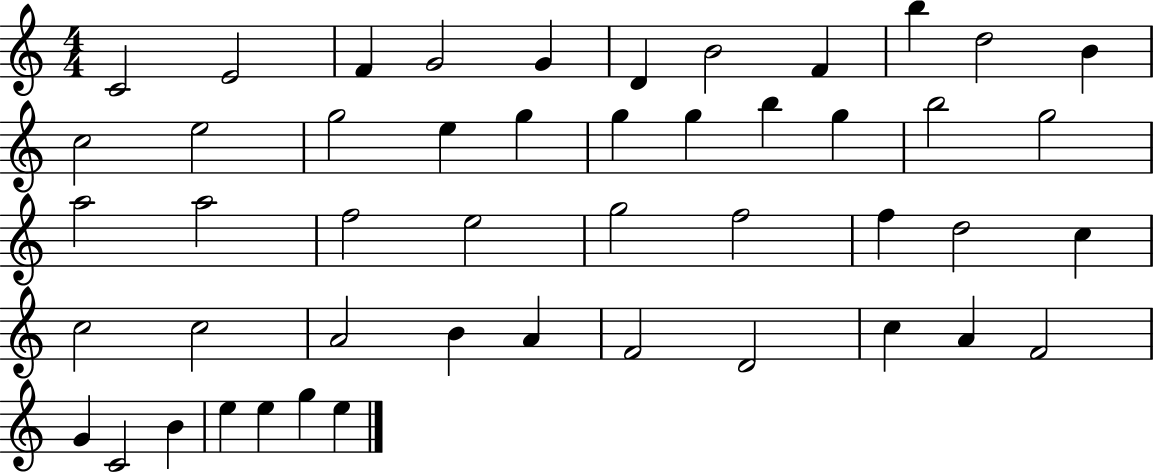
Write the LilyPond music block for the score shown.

{
  \clef treble
  \numericTimeSignature
  \time 4/4
  \key c \major
  c'2 e'2 | f'4 g'2 g'4 | d'4 b'2 f'4 | b''4 d''2 b'4 | \break c''2 e''2 | g''2 e''4 g''4 | g''4 g''4 b''4 g''4 | b''2 g''2 | \break a''2 a''2 | f''2 e''2 | g''2 f''2 | f''4 d''2 c''4 | \break c''2 c''2 | a'2 b'4 a'4 | f'2 d'2 | c''4 a'4 f'2 | \break g'4 c'2 b'4 | e''4 e''4 g''4 e''4 | \bar "|."
}